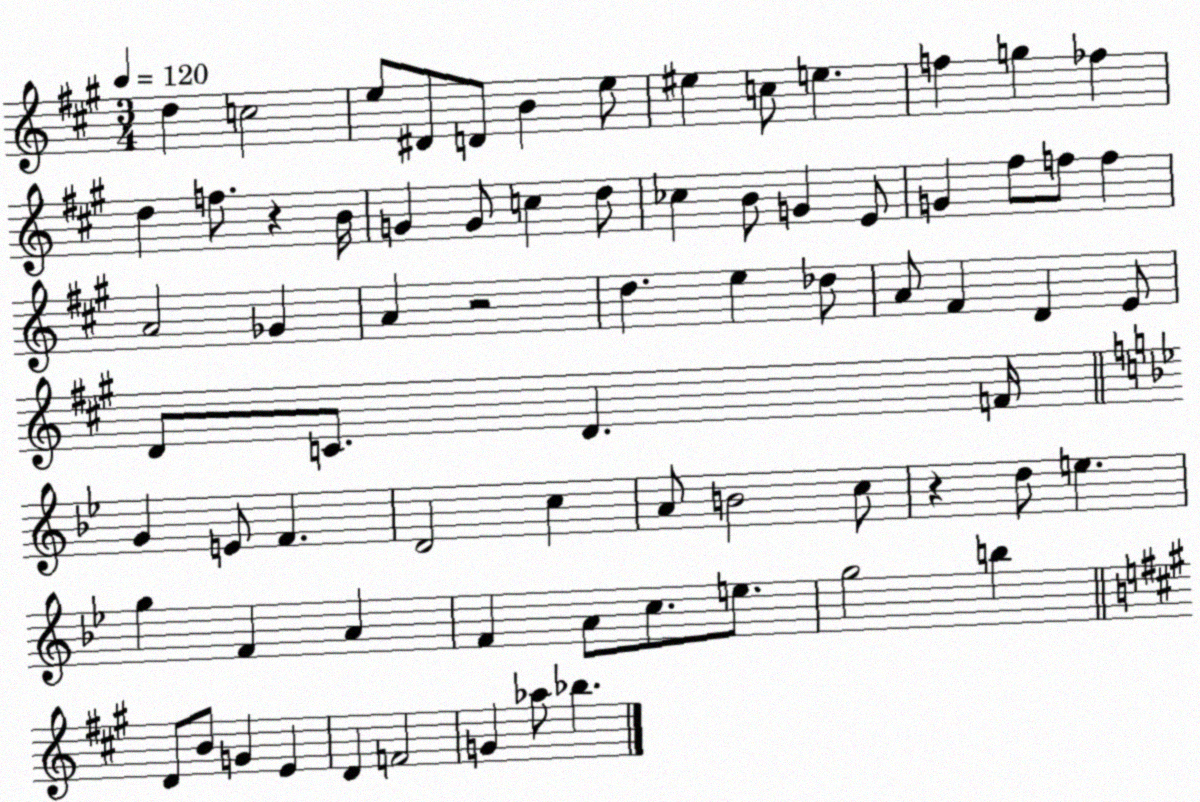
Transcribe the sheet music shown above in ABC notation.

X:1
T:
M:3/4
L:1/8
Q:1/4=120
K:A
d2 =c4 | e ^D =D B2 e | ^e2 =c =e3 | =f2 =g2 _f2 |
d2 =f3/2 z2 B/2 | =G2 =G =c2 d | _c2 B =G2 E | =G2 f =f =f2 |
A4 _G2 | A2 z4 | d3 e2 _d | A F2 D2 E |
D =C3/2 D3 =F/2 ||
K:Bb
G2 =E F3 | D4 c2 | A =B4 c | z2 d =e3 |
g2 F2 A2 | F2 A c3/2 =e3/2 | g4 =b2 ||
K:A
D B =G2 E2 | D2 =F4 | =G2 _a _b3 |]